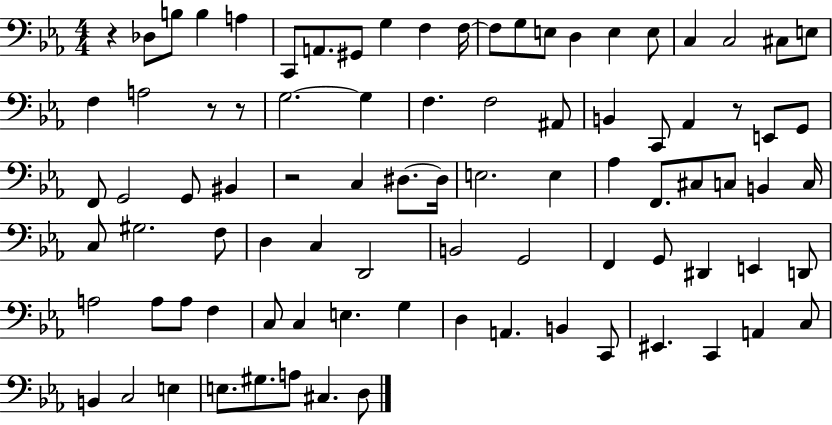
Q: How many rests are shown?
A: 5